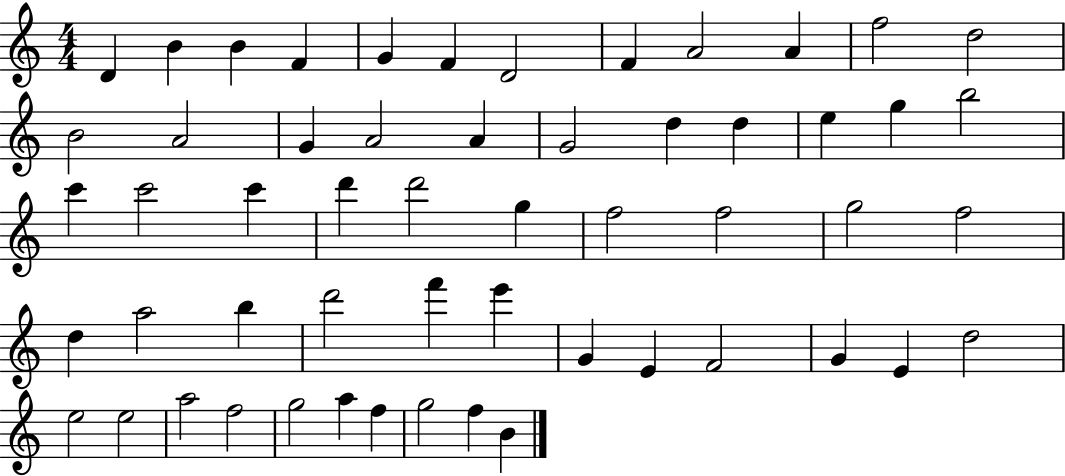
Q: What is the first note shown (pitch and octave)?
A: D4